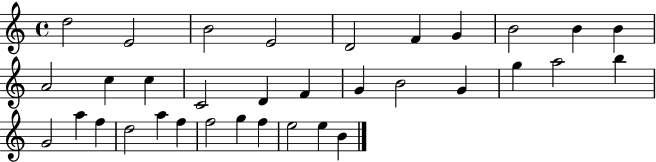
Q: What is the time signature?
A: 4/4